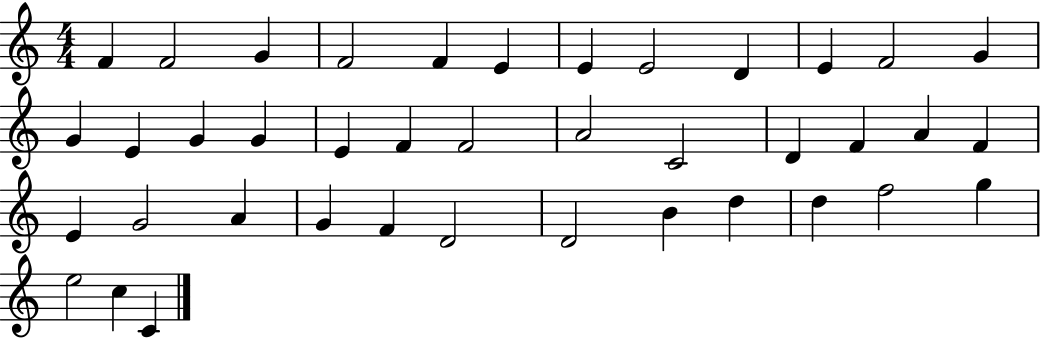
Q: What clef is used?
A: treble